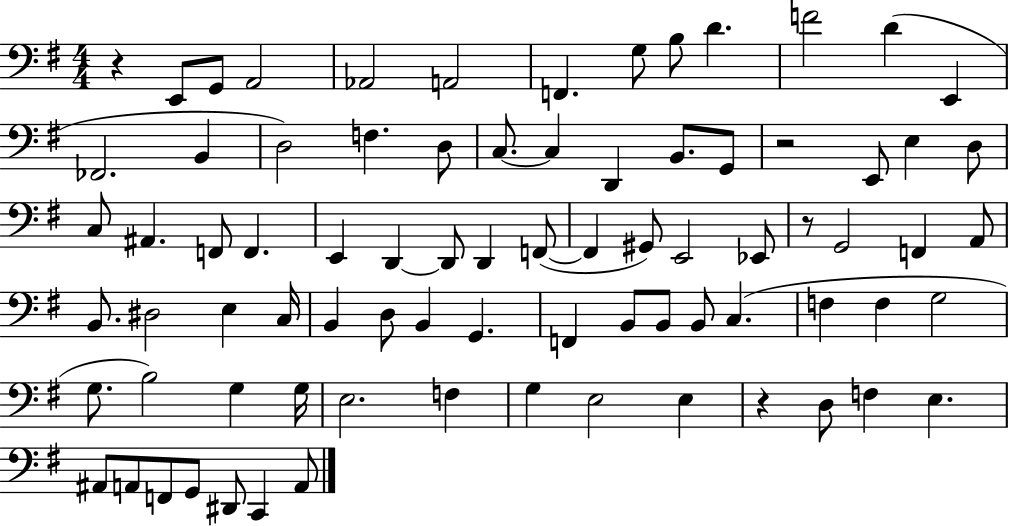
{
  \clef bass
  \numericTimeSignature
  \time 4/4
  \key g \major
  r4 e,8 g,8 a,2 | aes,2 a,2 | f,4. g8 b8 d'4. | f'2 d'4( e,4 | \break fes,2. b,4 | d2) f4. d8 | c8.~ c4 d,4 b,8. g,8 | r2 e,8 e4 d8 | \break c8 ais,4. f,8 f,4. | e,4 d,4~ d,8 d,4 f,8~( | f,4 gis,8) e,2 ees,8 | r8 g,2 f,4 a,8 | \break b,8. dis2 e4 c16 | b,4 d8 b,4 g,4. | f,4 b,8 b,8 b,8 c4.( | f4 f4 g2 | \break g8. b2) g4 g16 | e2. f4 | g4 e2 e4 | r4 d8 f4 e4. | \break ais,8 a,8 f,8 g,8 dis,8 c,4 a,8 | \bar "|."
}